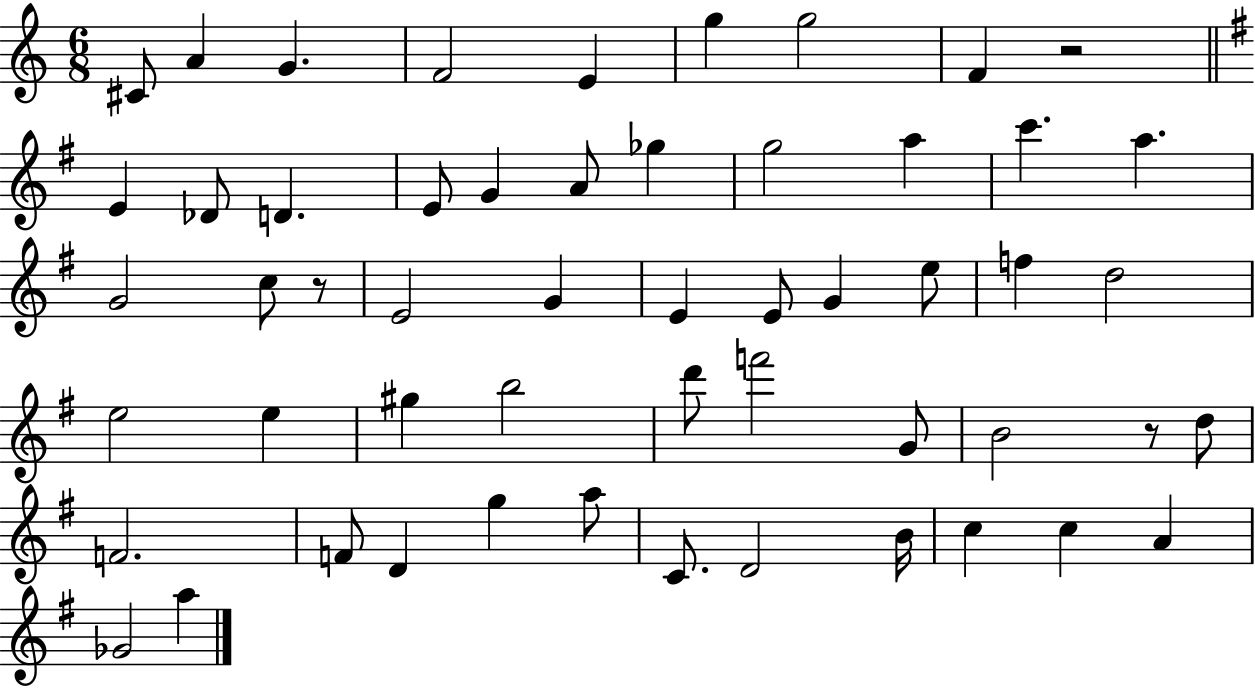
C#4/e A4/q G4/q. F4/h E4/q G5/q G5/h F4/q R/h E4/q Db4/e D4/q. E4/e G4/q A4/e Gb5/q G5/h A5/q C6/q. A5/q. G4/h C5/e R/e E4/h G4/q E4/q E4/e G4/q E5/e F5/q D5/h E5/h E5/q G#5/q B5/h D6/e F6/h G4/e B4/h R/e D5/e F4/h. F4/e D4/q G5/q A5/e C4/e. D4/h B4/s C5/q C5/q A4/q Gb4/h A5/q